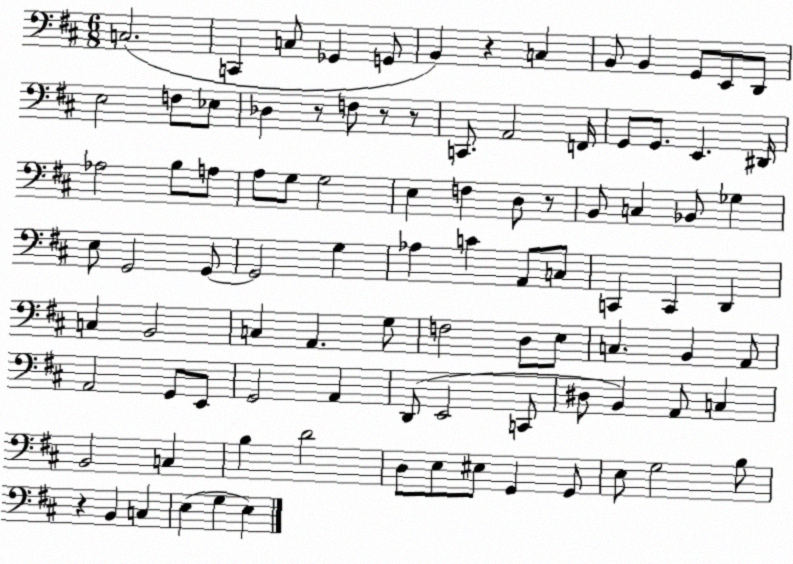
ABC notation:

X:1
T:
M:6/8
L:1/8
K:D clef=bass
(=C,6 | =C,,2 =C, _G,,2 =G,, | B,,2) z2 =C,2 | B,, B,,2 G,, E,, D,, |
E,4 =F, _E, | _D,2 z =F, z z | =C,,3/2 A,,4 =F,,/2 | G,, G,,3/2 E,,3 ^D,,/2 |
_A,4 B, =A, | A, G, G,4 | E,2 =F,2 D, z | B,, =C,2 _B,, _G,2 |
E, G,,4 G,,- | G,,4 G,2 | _A,2 =C2 =A,, =C, | =C,,2 =C,,2 D,,2 |
=C,2 B,,4 | =C,2 A,,3 G, | =F,4 D, E, | =C,3 B,,2 A,, |
A,,4 G,, E,, | G,,4 A,,2 | (D,, E,,4 =C,, | ^D, B,,2) A,, =C,2 |
B,,4 =C,2 | B,2 D4 | D, E, ^E, G,,2 G,, | E, G,4 B, |
z2 B,,2 =C,2 | (E,2 G,2 E,2) |]